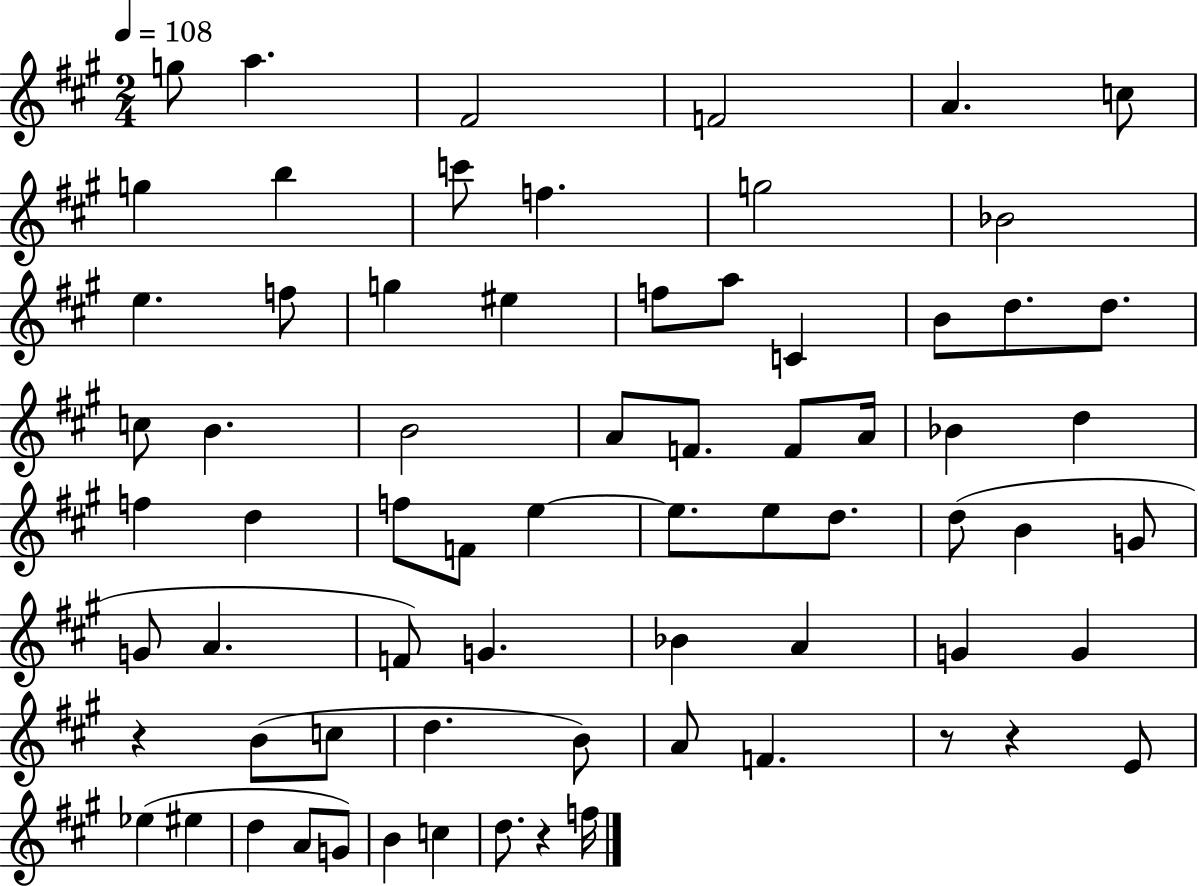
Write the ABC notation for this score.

X:1
T:
M:2/4
L:1/8
Q:1/4=108
K:A
=g a3 | F4 | =F4 | A3 =c |
=g2 b2 | =c' =f3 | =g4 | _B4 |
e3 =f | =g2 ^e2 | =f a =C2 | B d3/2 d3/2 |
=c B3 | B4 | A =F3/2 =F A/2 | _B2 d2 |
=f2 d2 | =f =F e2- | e3/2 e d3/2 | (d B2 =G |
=G A3 | =F) =G3 | _B2 A2 | =G2 =G2 |
z2 (B =c | d3 B) | A =F3 | z z2 E |
(_e2 ^e2 | d2 A =G) | B2 =c2 | d3/2 z2 =f/2 |]